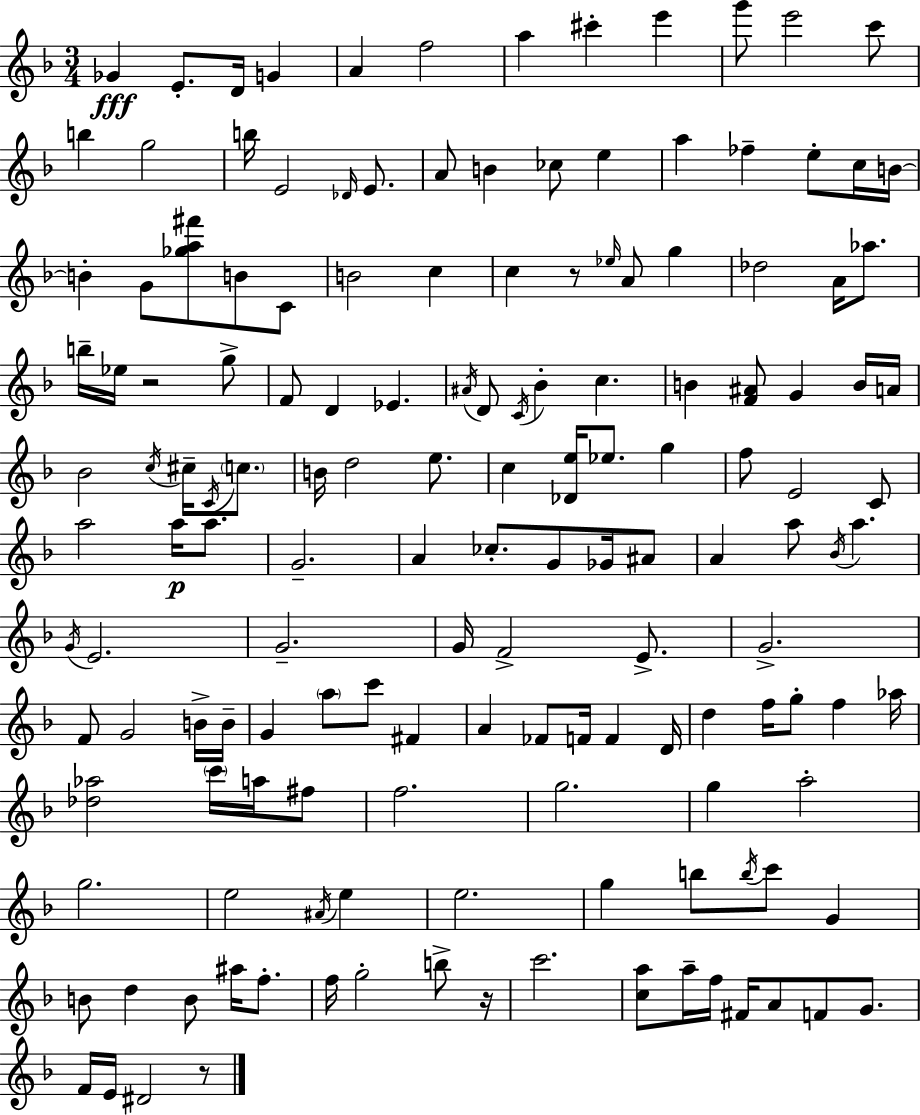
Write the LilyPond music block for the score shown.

{
  \clef treble
  \numericTimeSignature
  \time 3/4
  \key d \minor
  ges'4\fff e'8.-. d'16 g'4 | a'4 f''2 | a''4 cis'''4-. e'''4 | g'''8 e'''2 c'''8 | \break b''4 g''2 | b''16 e'2 \grace { des'16 } e'8. | a'8 b'4 ces''8 e''4 | a''4 fes''4-- e''8-. c''16 b'16~ | \break b'4-. g'8 <ges'' a'' fis'''>8 b'8 c'8 | b'2 c''4 | c''4 r8 \grace { ees''16 } a'8 g''4 | des''2 a'16 aes''8. | \break b''16-- ees''16 r2 g''8-> | f'8 d'4 ees'4. | \acciaccatura { ais'16 } d'8 \acciaccatura { c'16 } bes'4-. c''4. | b'4 <f' ais'>8 g'4 b'16 a'16 | \break bes'2 \acciaccatura { c''16 } cis''16-- \acciaccatura { c'16 } \parenthesize c''8. | b'16 d''2 e''8. | c''4 <des' e''>16 ees''8. g''4 | f''8 e'2 c'8 | \break a''2 a''16\p a''8. | g'2.-- | a'4 ces''8.-. g'8 ges'16 ais'8 | a'4 a''8 \acciaccatura { bes'16 } a''4. | \break \acciaccatura { g'16 } e'2. | g'2.-- | g'16 f'2-> e'8.-> | g'2.-> | \break f'8 g'2 b'16-> b'16-- | g'4 \parenthesize a''8 c'''8 fis'4 | a'4 fes'8 f'16 f'4 d'16 | d''4 f''16 g''8-. f''4 aes''16 | \break <des'' aes''>2 \parenthesize c'''16 a''16 fis''8 | f''2. | g''2. | g''4 a''2-. | \break g''2. | e''2 \acciaccatura { ais'16 } e''4 | e''2. | g''4 b''8 \acciaccatura { b''16 } c'''8 g'4 | \break b'8 d''4 b'8 ais''16 f''8.-. | f''16 g''2-. b''8-> r16 | c'''2. | <c'' a''>8 a''16-- f''16 fis'16 a'8 f'8 g'8. | \break f'16 e'16 dis'2 r8 | \bar "|."
}